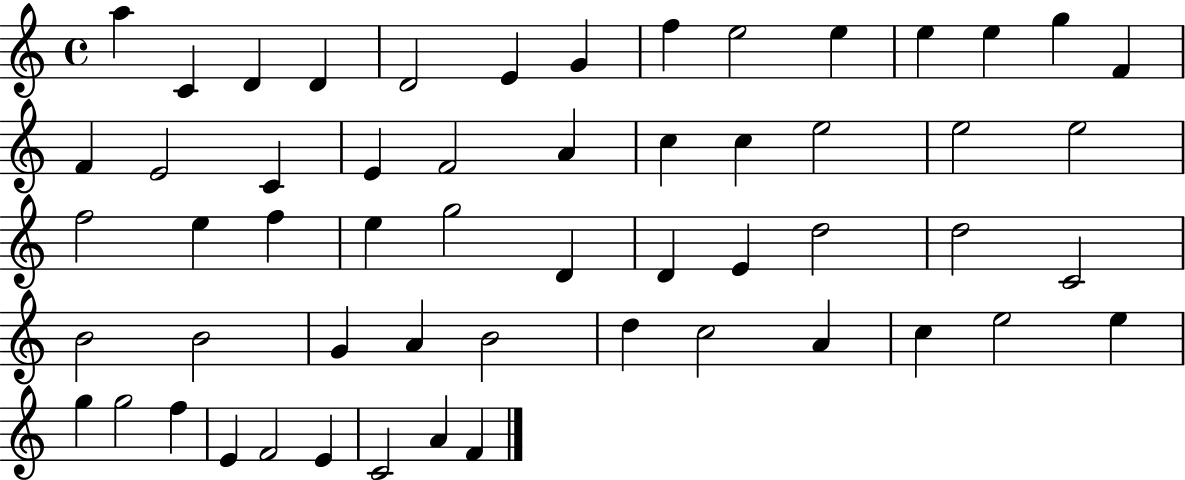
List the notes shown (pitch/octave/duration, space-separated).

A5/q C4/q D4/q D4/q D4/h E4/q G4/q F5/q E5/h E5/q E5/q E5/q G5/q F4/q F4/q E4/h C4/q E4/q F4/h A4/q C5/q C5/q E5/h E5/h E5/h F5/h E5/q F5/q E5/q G5/h D4/q D4/q E4/q D5/h D5/h C4/h B4/h B4/h G4/q A4/q B4/h D5/q C5/h A4/q C5/q E5/h E5/q G5/q G5/h F5/q E4/q F4/h E4/q C4/h A4/q F4/q